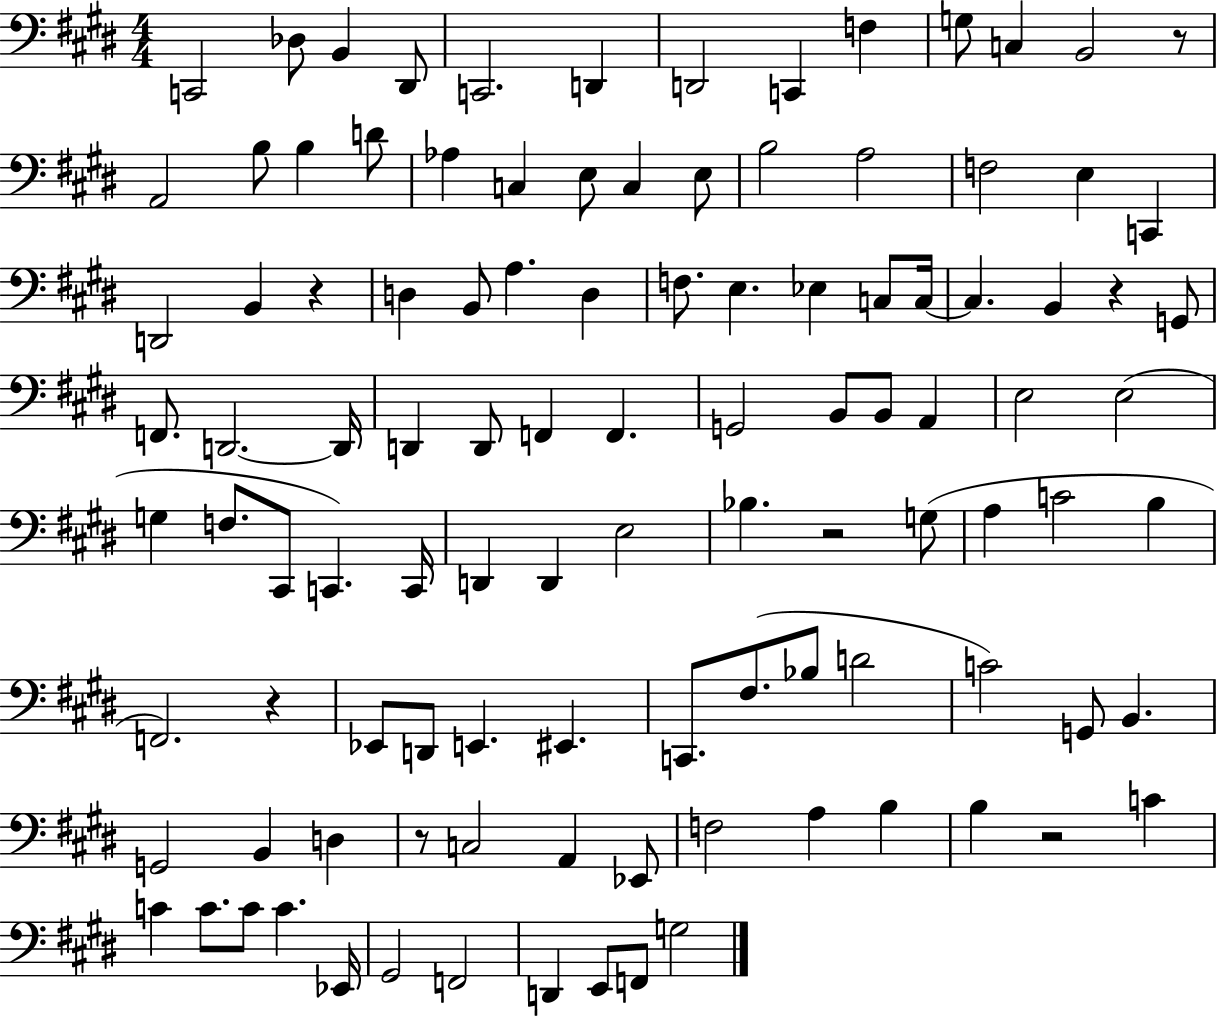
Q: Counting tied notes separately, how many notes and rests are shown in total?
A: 107